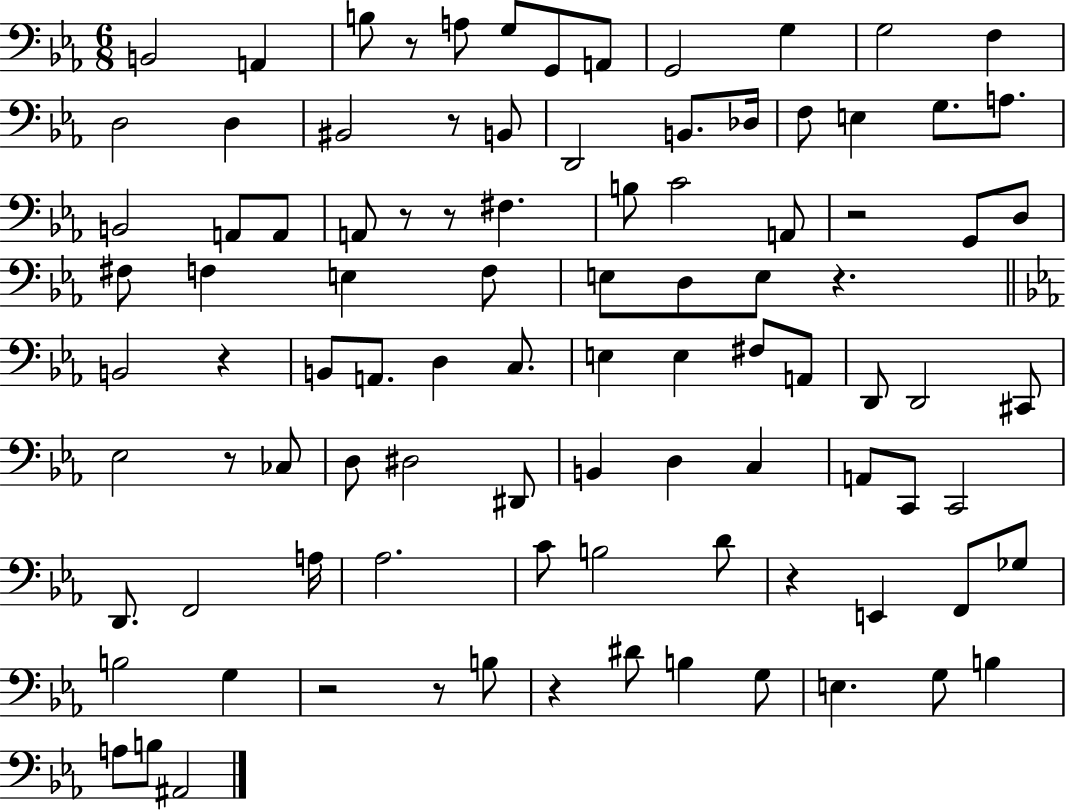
X:1
T:
M:6/8
L:1/8
K:Eb clef=bass
=B,,4 =A,,2 | =B, z =A, G, G,, =A,, | G,,4 G,2 | G,4 F,2 |
D,4 D,2 | ^B,,4 z =B,, | D,,4 =B,,3/2 _D,/2 | F, =E,2 G,3/2 =A,3/2 |
=B,,4 =A,, =A,, | =A,, z z ^F,3 | =B, C4 =A,, | z4 G,, D, |
^F, =F,2 =E,2 =F, | =E, D, =E, z3 ||
K:Eb clef=bass
=B,,4 z2 | =B,, =A,,3/2 D,2 C,3/2 | =E,2 =E,2 ^F, =A,, | D,, D,,4 ^C,, |
E,4 z _C, | D, ^D,4 ^D,, | =B,,2 D,2 C,2 | =A,, C,, C,,4 |
D,,3/2 F,,4 =A,/2 | A,6 | C =B,4 D | z2 =E,,2 F,, _G, |
=B,4 G,2 | z4 z =B, | z2 ^D =B,2 G, | =E,3 G, =B,2 |
=A, =B, ^A,,4 |]